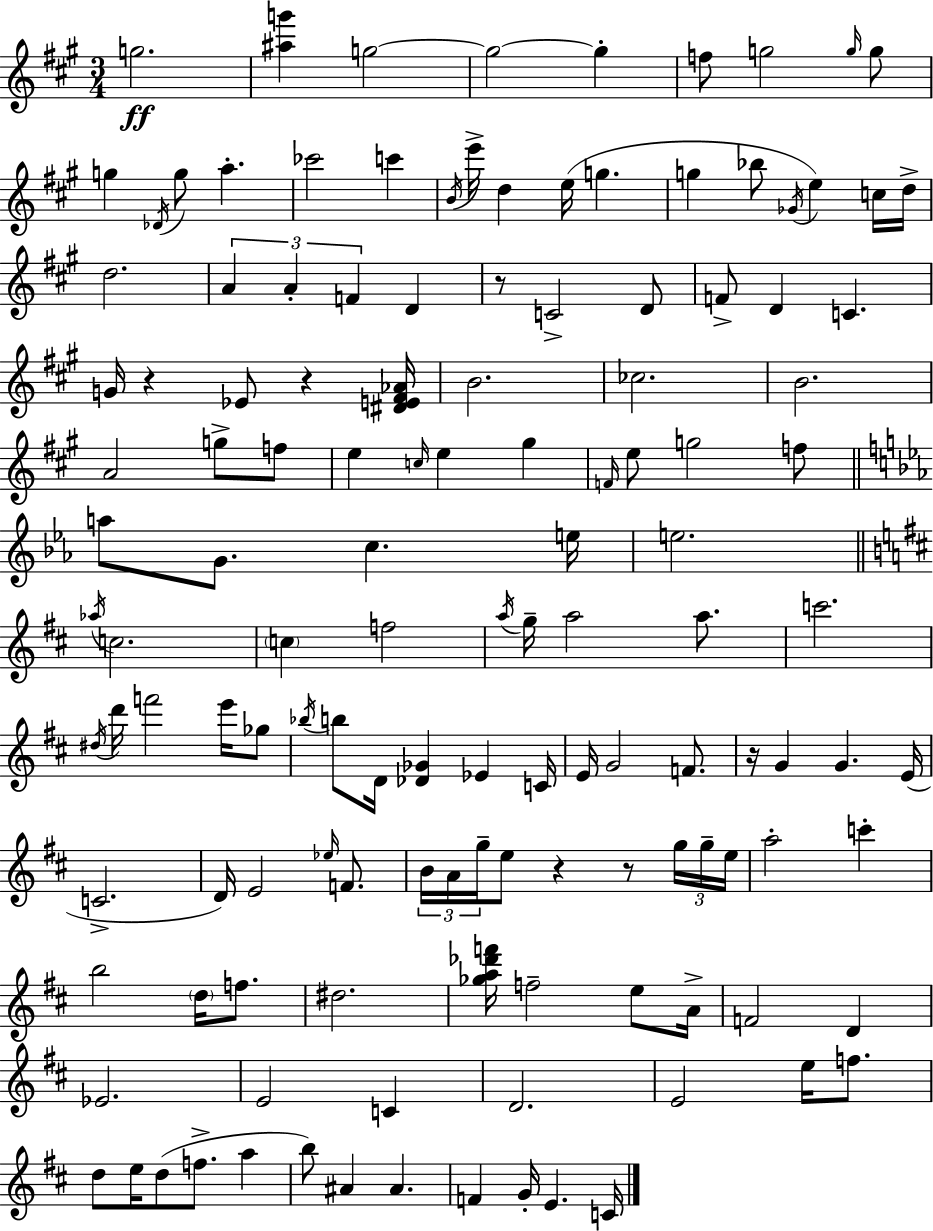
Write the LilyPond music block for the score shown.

{
  \clef treble
  \numericTimeSignature
  \time 3/4
  \key a \major
  g''2.\ff | <ais'' g'''>4 g''2~ | g''2~ g''4-. | f''8 g''2 \grace { g''16 } g''8 | \break g''4 \acciaccatura { des'16 } g''8 a''4.-. | ces'''2 c'''4 | \acciaccatura { b'16 } e'''16-> d''4 e''16( g''4. | g''4 bes''8 \acciaccatura { ges'16 } e''4) c''16 d''16-> | \break d''2. | \tuplet 3/2 { a'4 a'4-. f'4 } d'4 | r8 c'2-> d'8 | f'8-> d'4 c'4. | \break g'16 r4 ees'8 r4 <dis' e' fis' aes'>16 | b'2. | ces''2. | b'2. | \break a'2 g''8-> f''8 | e''4 \grace { c''16 } e''4 gis''4 | \grace { f'16 } e''8 g''2 f''8 | \bar "||" \break \key ees \major a''8 g'8. c''4. e''16 | e''2. | \bar "||" \break \key b \minor \acciaccatura { aes''16 } c''2. | \parenthesize c''4 f''2 | \acciaccatura { a''16 } g''16-- a''2 a''8. | c'''2. | \break \acciaccatura { dis''16 } d'''16 f'''2 e'''16 ges''8 | \acciaccatura { bes''16 } b''8 d'16 <des' ges'>4 ees'4 c'16 | e'16 g'2 f'8. | r16 g'4 g'4. e'16( | \break c'2.-> | d'16) e'2 \grace { ees''16 } f'8. | \tuplet 3/2 { b'16 a'16 g''16-- } e''8 r4 r8 \tuplet 3/2 { g''16 g''16-- e''16 } | a''2-. c'''4-. | \break b''2 \parenthesize d''16 f''8. | dis''2. | <ges'' a'' des''' f'''>16 f''2-- e''8 a'16-> | f'2 d'4 | \break ees'2. | e'2 c'4 | d'2. | e'2 e''16 f''8. | \break d''8 e''16 d''8( f''8.-> a''4 | b''8) ais'4 ais'4. | f'4 g'16-. e'4. c'16 | \bar "|."
}